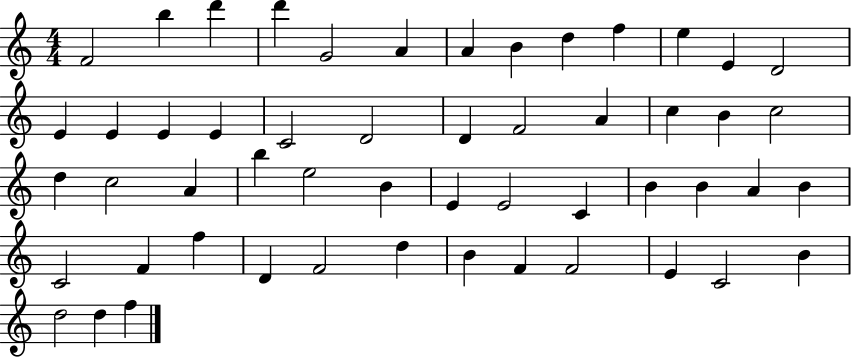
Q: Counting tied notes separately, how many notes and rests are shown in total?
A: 53